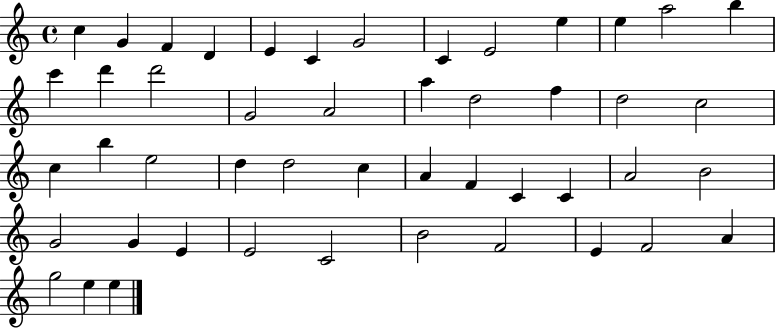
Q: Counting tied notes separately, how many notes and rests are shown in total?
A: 48